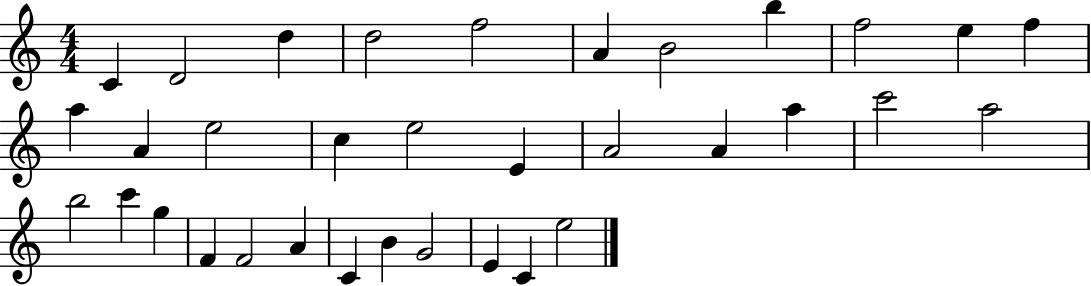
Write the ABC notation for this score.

X:1
T:
M:4/4
L:1/8
K:C
C2 D4 d2 | d4 f4 | A2 B4 b2 | f4 e2 f2 |
a2 A2 e4 | c2 e4 E2 | A4 A2 a2 | c'4 a4 |
b4 c'2 g2 | F2 F4 A2 | C2 B2 G4 | E2 C2 e4 |]